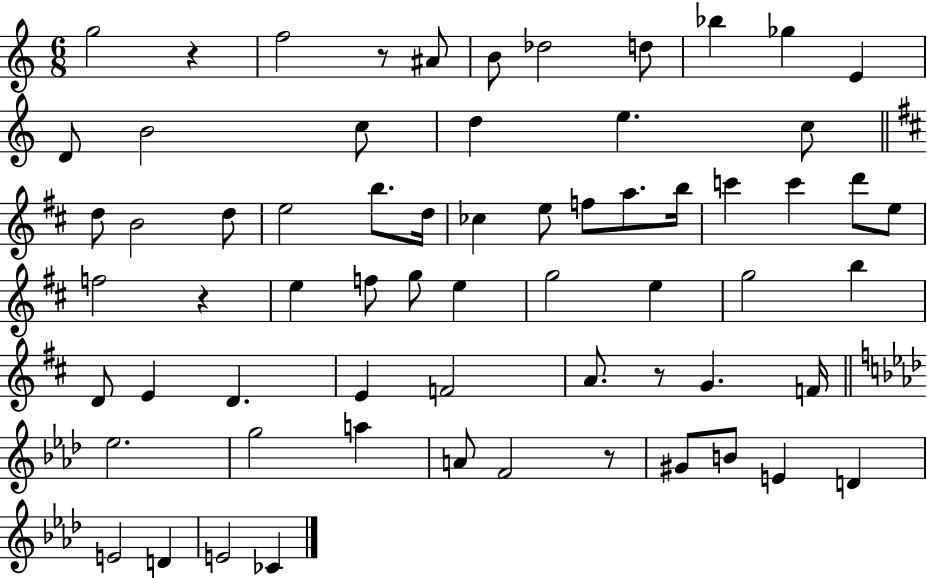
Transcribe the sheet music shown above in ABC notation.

X:1
T:
M:6/8
L:1/8
K:C
g4 z2 | f4 z ^A | B _d4 =d | _b2 _g2 E2 |
D B4 c | d2 e3 c ||
K:Bm
d B4 d | e4 b3/2 d/2 | _c2 e =f a3/2 b/2 | =c'2 =c'2 d' e |
=f4 z2 | e2 =f g e2 | g4 e2 | g4 b2 |
D E2 D3 | E2 =F4 | A3/2 z G3 =F/2 ||
K:Fm
e6 | g4 =a2 | =A F4 z | ^G =B =E2 =D2 |
=E4 =D2 | =E4 _C2 |]